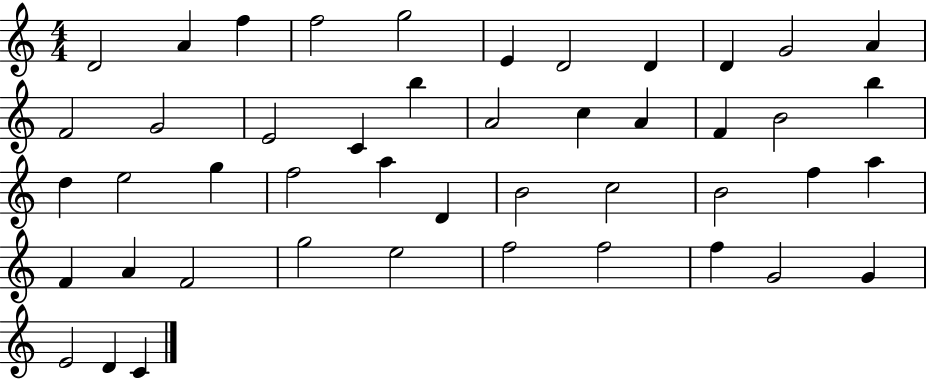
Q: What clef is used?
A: treble